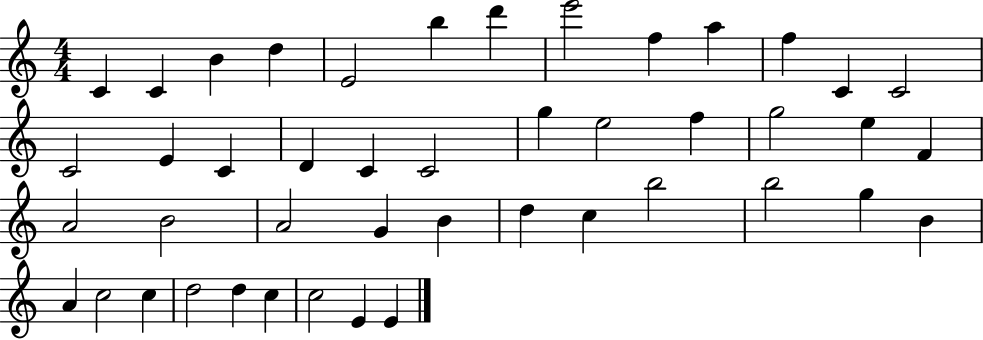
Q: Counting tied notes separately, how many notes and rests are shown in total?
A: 45